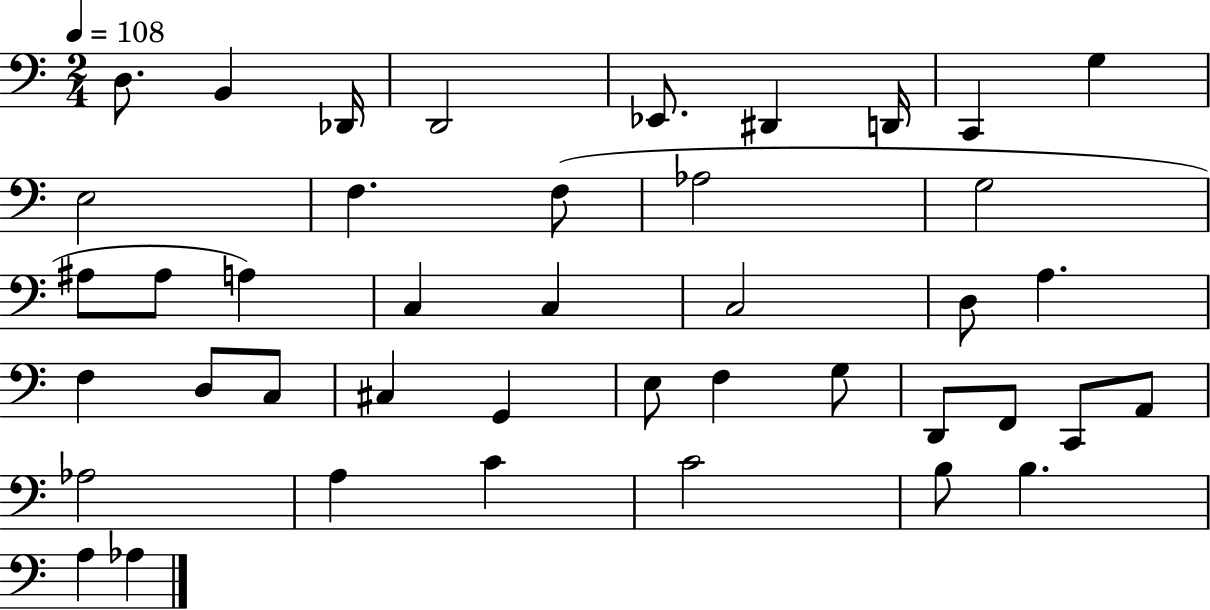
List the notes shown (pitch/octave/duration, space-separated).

D3/e. B2/q Db2/s D2/h Eb2/e. D#2/q D2/s C2/q G3/q E3/h F3/q. F3/e Ab3/h G3/h A#3/e A#3/e A3/q C3/q C3/q C3/h D3/e A3/q. F3/q D3/e C3/e C#3/q G2/q E3/e F3/q G3/e D2/e F2/e C2/e A2/e Ab3/h A3/q C4/q C4/h B3/e B3/q. A3/q Ab3/q